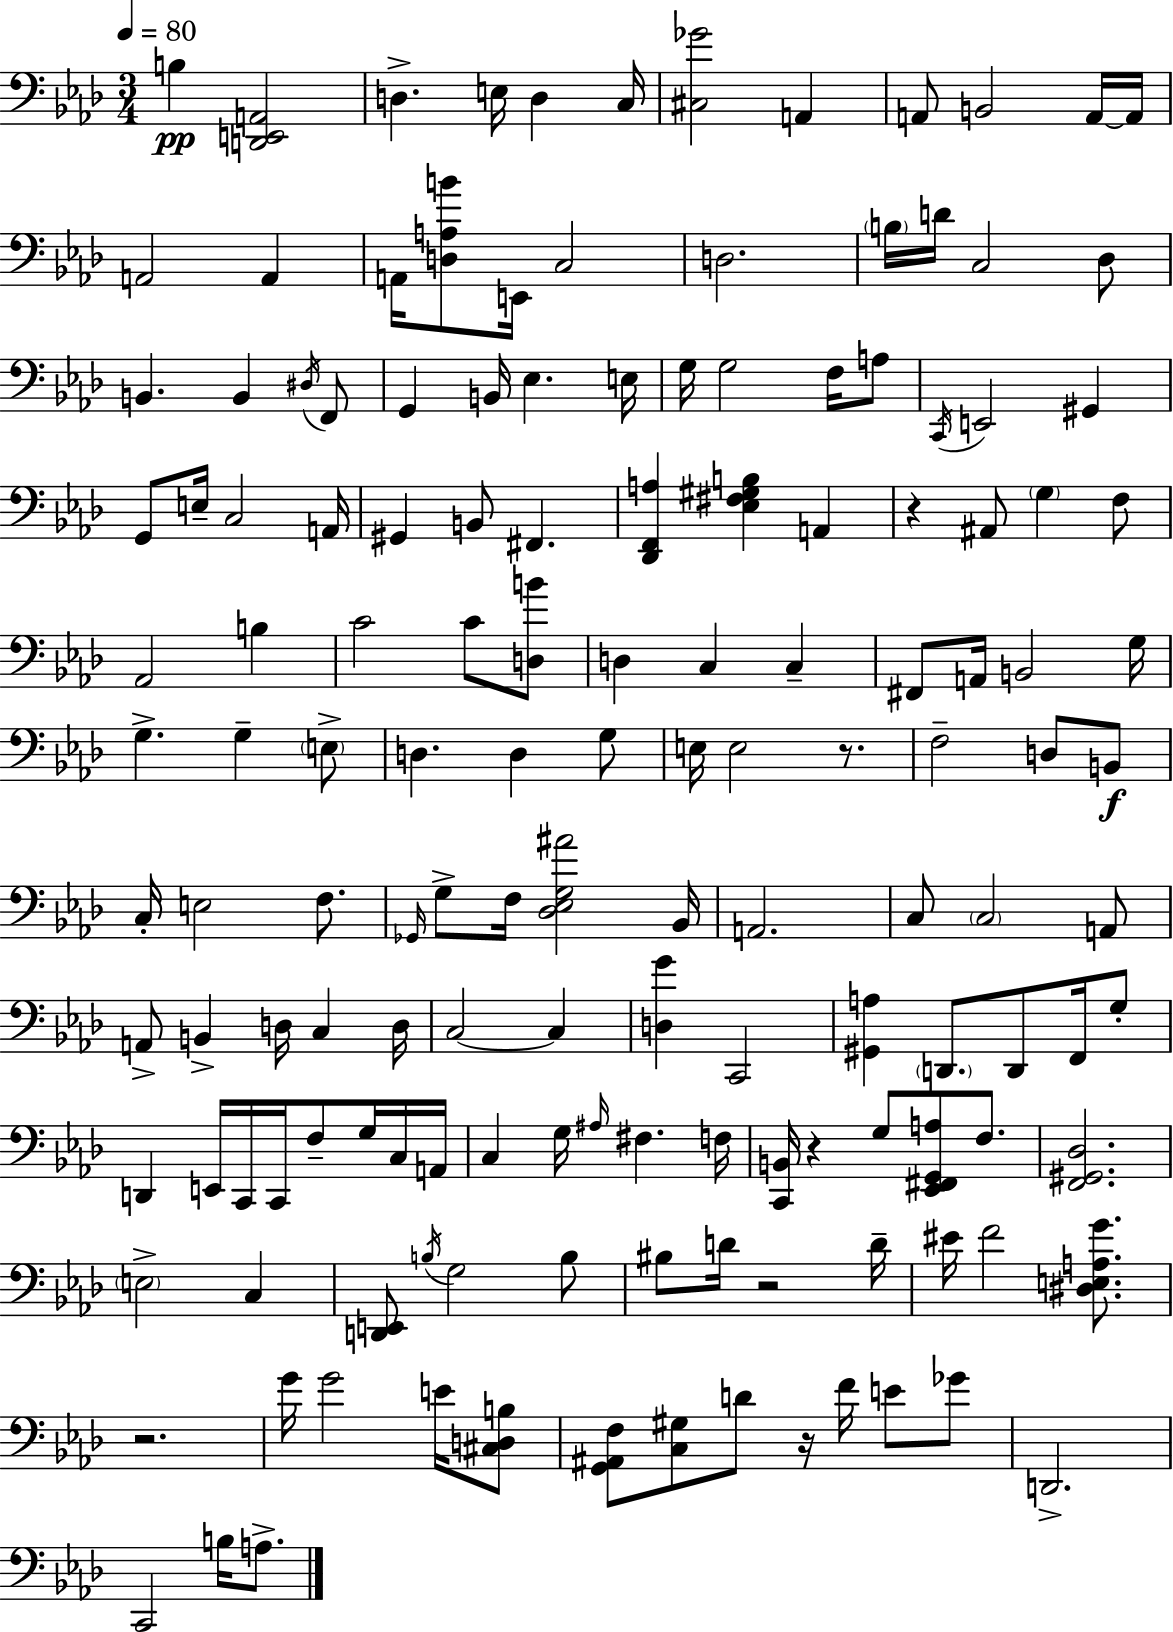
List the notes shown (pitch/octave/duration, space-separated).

B3/q [D2,E2,A2]/h D3/q. E3/s D3/q C3/s [C#3,Gb4]/h A2/q A2/e B2/h A2/s A2/s A2/h A2/q A2/s [D3,A3,B4]/e E2/s C3/h D3/h. B3/s D4/s C3/h Db3/e B2/q. B2/q {D#3/s} F2/e G2/q B2/s Eb3/q. E3/s G3/s G3/h F3/s A3/e {C2/s} E2/h G#2/q G2/e E3/s C3/h A2/s G#2/q B2/e F#2/q. [Db2,F2,A3]/q [Eb3,F#3,G#3,B3]/q A2/q R/q A#2/e G3/q F3/e Ab2/h B3/q C4/h C4/e [D3,B4]/e D3/q C3/q C3/q F#2/e A2/s B2/h G3/s G3/q. G3/q E3/e D3/q. D3/q G3/e E3/s E3/h R/e. F3/h D3/e B2/e C3/s E3/h F3/e. {Gb2/s} G3/e F3/s [Db3,Eb3,G3,A#4]/h Bb2/s A2/h. C3/e C3/h A2/e A2/e B2/q D3/s C3/q D3/s C3/h C3/q [D3,G4]/q C2/h [G#2,A3]/q D2/e. D2/e F2/s G3/e D2/q E2/s C2/s C2/s F3/e G3/s C3/s A2/s C3/q G3/s {A#3/s} F#3/q. F3/s [C2,B2]/s R/q G3/e [Eb2,F#2,G2,A3]/e F3/e. [F2,G#2,Db3]/h. E3/h C3/q [D2,E2]/e {B3/s} G3/h B3/e B#3/e D4/s R/h D4/s E#4/s F4/h [D#3,E3,A3,G4]/e. R/h. G4/s G4/h E4/s [C#3,D3,B3]/e [G2,A#2,F3]/e [C3,G#3]/e D4/e R/s F4/s E4/e Gb4/e D2/h. C2/h B3/s A3/e.